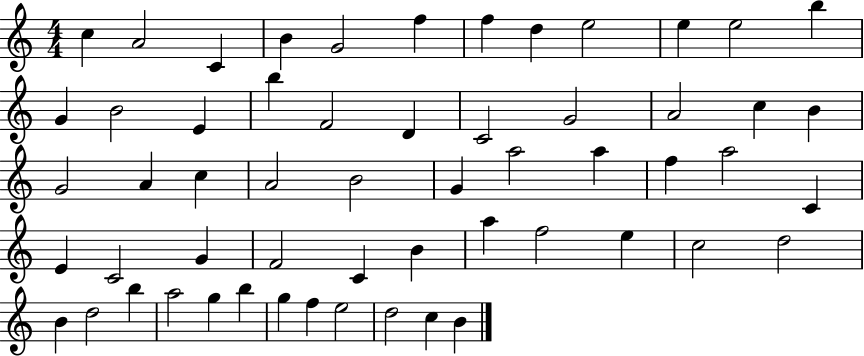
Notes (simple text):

C5/q A4/h C4/q B4/q G4/h F5/q F5/q D5/q E5/h E5/q E5/h B5/q G4/q B4/h E4/q B5/q F4/h D4/q C4/h G4/h A4/h C5/q B4/q G4/h A4/q C5/q A4/h B4/h G4/q A5/h A5/q F5/q A5/h C4/q E4/q C4/h G4/q F4/h C4/q B4/q A5/q F5/h E5/q C5/h D5/h B4/q D5/h B5/q A5/h G5/q B5/q G5/q F5/q E5/h D5/h C5/q B4/q